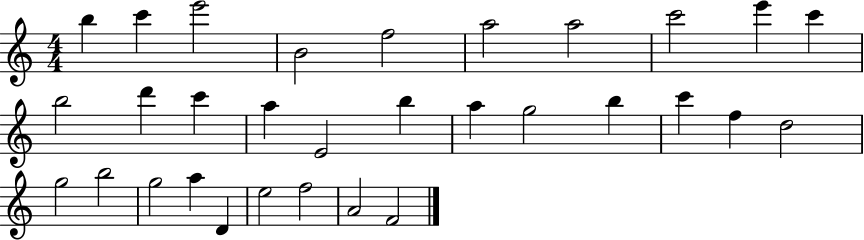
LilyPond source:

{
  \clef treble
  \numericTimeSignature
  \time 4/4
  \key c \major
  b''4 c'''4 e'''2 | b'2 f''2 | a''2 a''2 | c'''2 e'''4 c'''4 | \break b''2 d'''4 c'''4 | a''4 e'2 b''4 | a''4 g''2 b''4 | c'''4 f''4 d''2 | \break g''2 b''2 | g''2 a''4 d'4 | e''2 f''2 | a'2 f'2 | \break \bar "|."
}